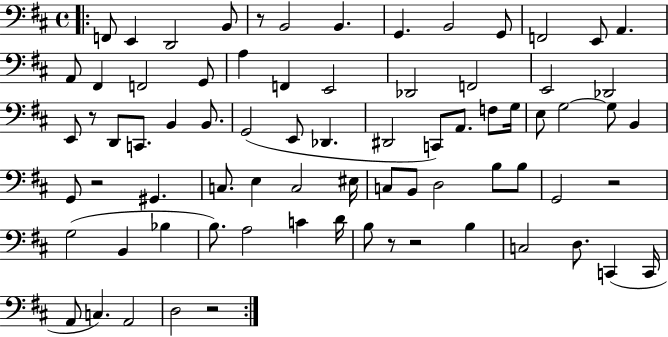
{
  \clef bass
  \time 4/4
  \defaultTimeSignature
  \key d \major
  \repeat volta 2 { \bar ".|:" f,8 e,4 d,2 b,8 | r8 b,2 b,4. | g,4. b,2 g,8 | f,2 e,8 a,4. | \break a,8 fis,4 f,2 g,8 | a4 f,4 e,2 | des,2 f,2 | e,2 des,2 | \break e,8 r8 d,8 c,8. b,4 b,8. | g,2( e,8 des,4. | dis,2 c,8) a,8. f8 g16 | e8 g2~ g8 b,4 | \break g,8 r2 gis,4. | c8. e4 c2 eis16 | c8 b,8 d2 b8 b8 | g,2 r2 | \break g2( b,4 bes4 | b8.) a2 c'4 d'16 | b8 r8 r2 b4 | c2 d8. c,4( c,16 | \break a,8 c4.) a,2 | d2 r2 | }
}